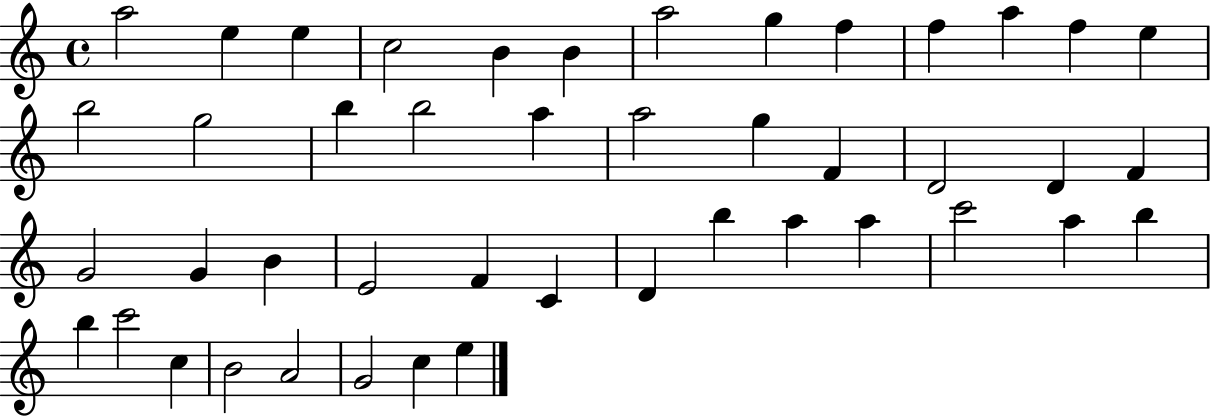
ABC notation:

X:1
T:
M:C
L:1/8
K:C
a4 e2 e2 | c4 B2 B2 | a4 g2 f2 | f2 a2 f2 e2 |
b4 g4 | b2 b4 a2 | a4 g2 F2 | D4 D2 F2 |
G4 G2 B2 | E4 F2 C2 | D2 b2 a2 a2 | c'4 a2 b2 |
b2 c'4 c2 | B4 A4 | G4 c2 e2 |]